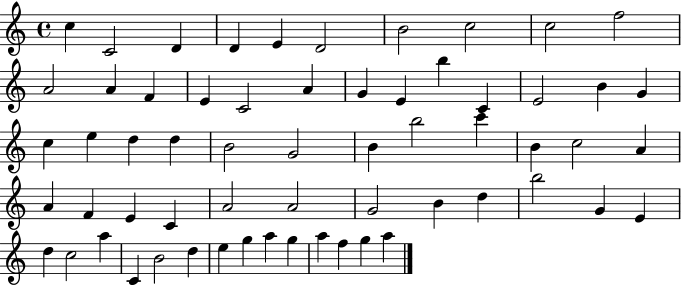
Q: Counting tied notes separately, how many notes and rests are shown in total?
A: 61